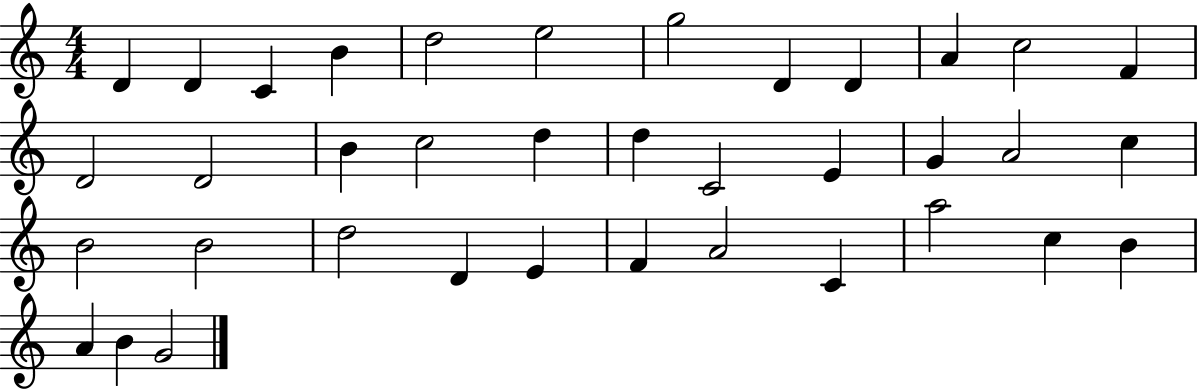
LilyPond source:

{
  \clef treble
  \numericTimeSignature
  \time 4/4
  \key c \major
  d'4 d'4 c'4 b'4 | d''2 e''2 | g''2 d'4 d'4 | a'4 c''2 f'4 | \break d'2 d'2 | b'4 c''2 d''4 | d''4 c'2 e'4 | g'4 a'2 c''4 | \break b'2 b'2 | d''2 d'4 e'4 | f'4 a'2 c'4 | a''2 c''4 b'4 | \break a'4 b'4 g'2 | \bar "|."
}